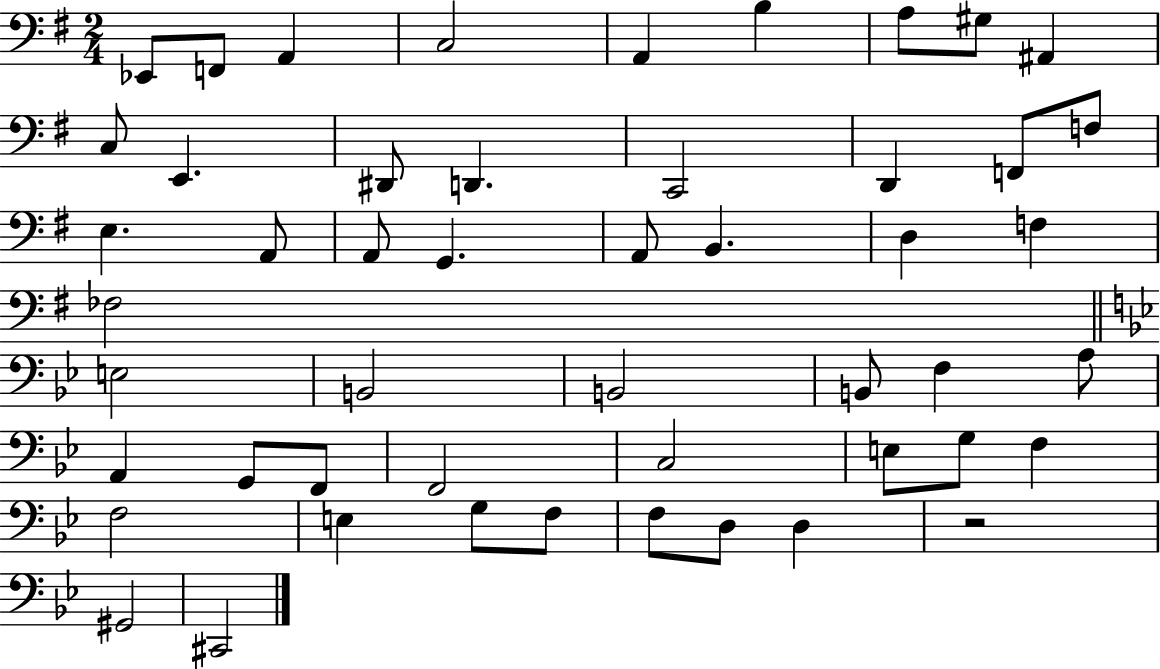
{
  \clef bass
  \numericTimeSignature
  \time 2/4
  \key g \major
  ees,8 f,8 a,4 | c2 | a,4 b4 | a8 gis8 ais,4 | \break c8 e,4. | dis,8 d,4. | c,2 | d,4 f,8 f8 | \break e4. a,8 | a,8 g,4. | a,8 b,4. | d4 f4 | \break fes2 | \bar "||" \break \key bes \major e2 | b,2 | b,2 | b,8 f4 a8 | \break a,4 g,8 f,8 | f,2 | c2 | e8 g8 f4 | \break f2 | e4 g8 f8 | f8 d8 d4 | r2 | \break gis,2 | cis,2 | \bar "|."
}